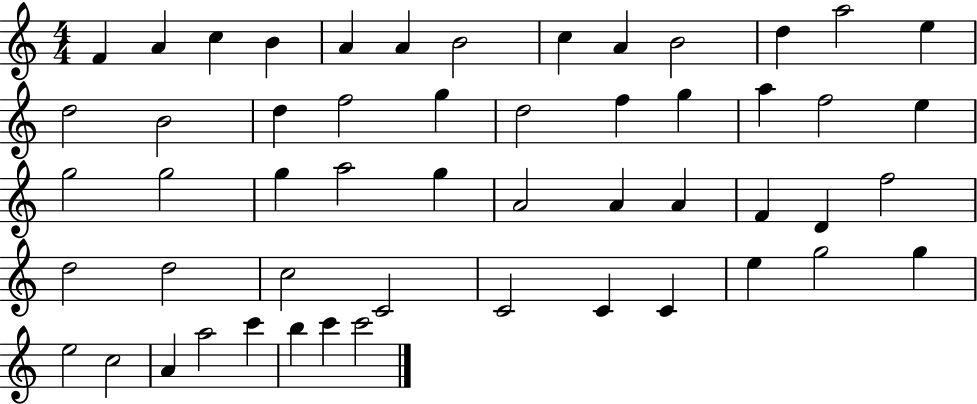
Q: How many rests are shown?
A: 0